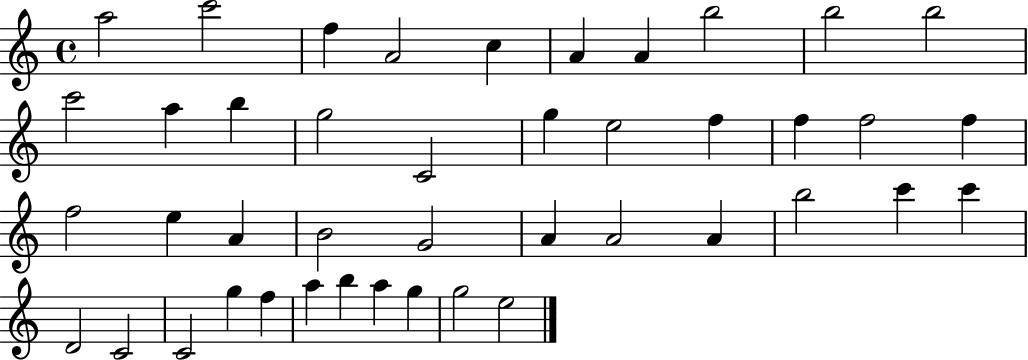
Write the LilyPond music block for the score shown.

{
  \clef treble
  \time 4/4
  \defaultTimeSignature
  \key c \major
  a''2 c'''2 | f''4 a'2 c''4 | a'4 a'4 b''2 | b''2 b''2 | \break c'''2 a''4 b''4 | g''2 c'2 | g''4 e''2 f''4 | f''4 f''2 f''4 | \break f''2 e''4 a'4 | b'2 g'2 | a'4 a'2 a'4 | b''2 c'''4 c'''4 | \break d'2 c'2 | c'2 g''4 f''4 | a''4 b''4 a''4 g''4 | g''2 e''2 | \break \bar "|."
}